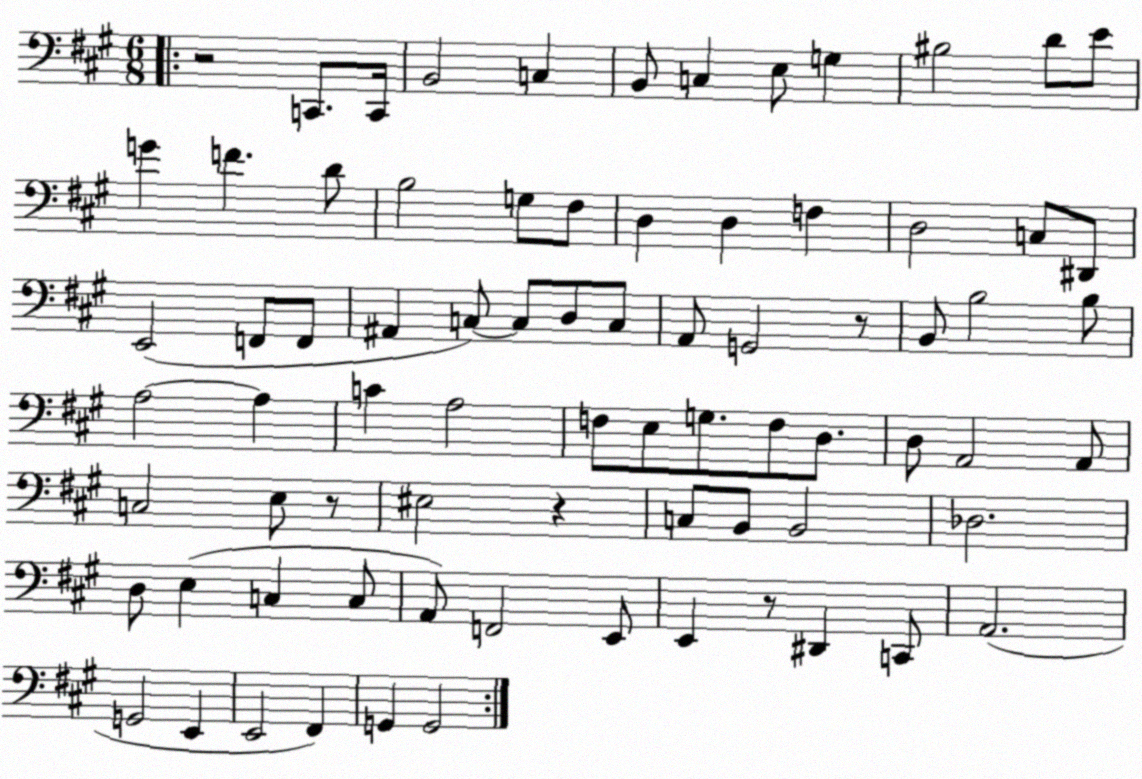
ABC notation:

X:1
T:
M:6/8
L:1/8
K:A clef=bass
|: z4 =C,,3/2 =C,,/2 | B,,4 =C,2 | B,, =C,2 E, =G,2 | ^B,4 D E |
=G2 =F3 D | B,4 =G, F, | D,2 D,2 =F,2 | D,4 =C, ^D,, |
(E,,4 =F,, =F,, | ^A,,2 =C,-) =C, D, =C, | A,, =G,,4 z | B,, B,4 B, |
A,4- A,2 | =C2 A,4 | =F, E, =G,3/2 =F, D,3/2 | D, A,,4 A,, |
=C,4 E, z | ^E,4 z2 | =C, B,, B,,4 | _D,6 |
D, (E,2 =C,2 =C, | A,,) =F,,4 E,, | E,,2 z ^D,,2 =C,, | (A,,6 |
=G,,4 E,,2 | E,,4 F,,2) | =G,,2 =G,,4 :|